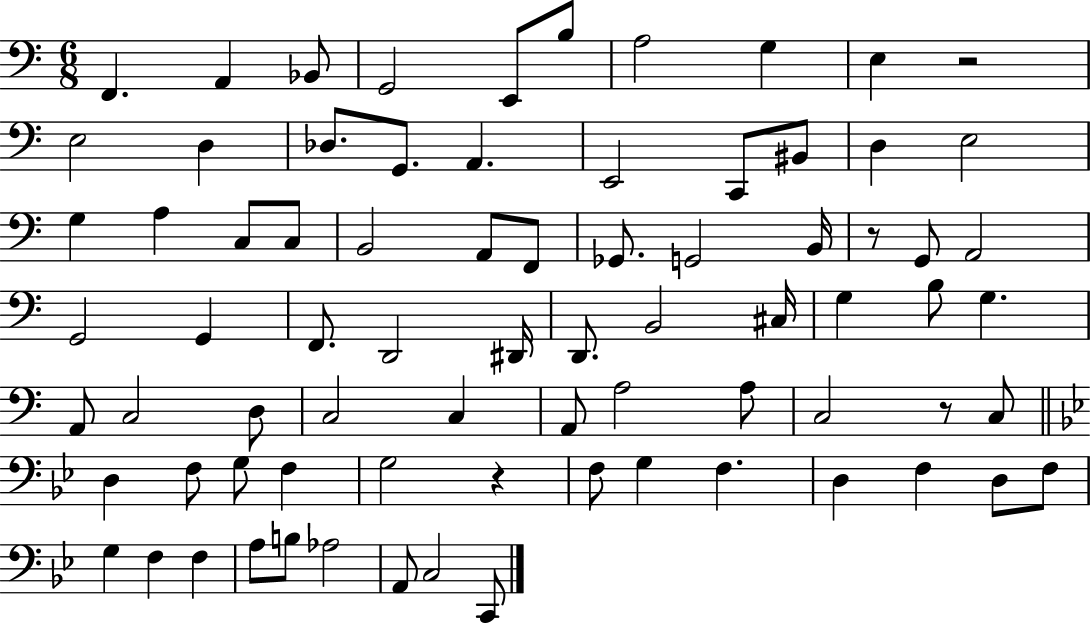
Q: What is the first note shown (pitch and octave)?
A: F2